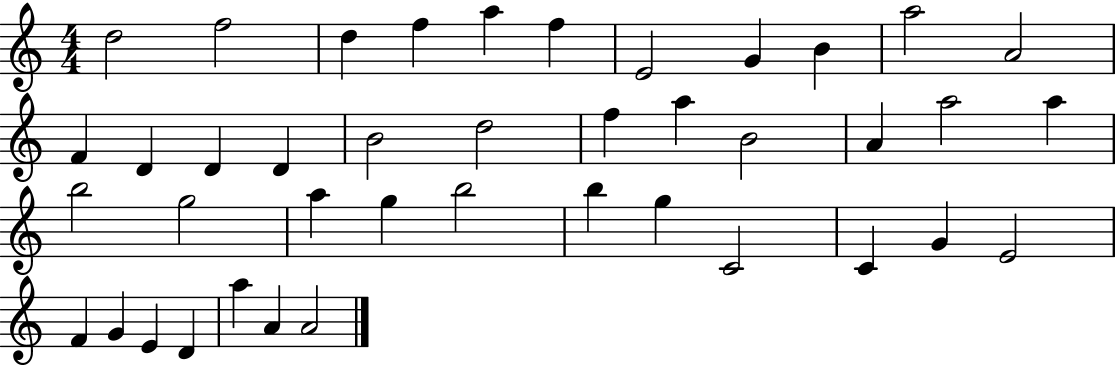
D5/h F5/h D5/q F5/q A5/q F5/q E4/h G4/q B4/q A5/h A4/h F4/q D4/q D4/q D4/q B4/h D5/h F5/q A5/q B4/h A4/q A5/h A5/q B5/h G5/h A5/q G5/q B5/h B5/q G5/q C4/h C4/q G4/q E4/h F4/q G4/q E4/q D4/q A5/q A4/q A4/h